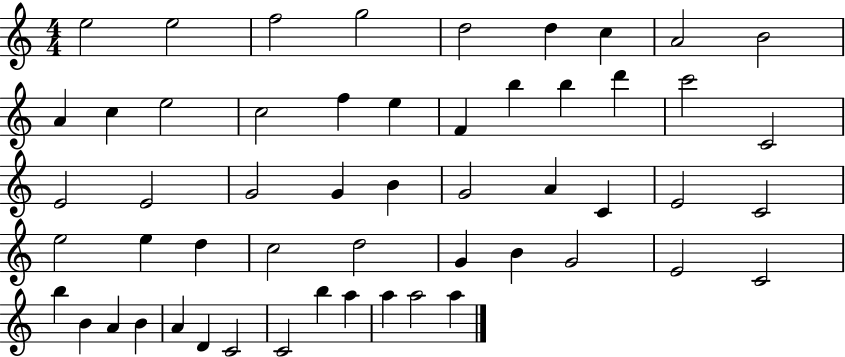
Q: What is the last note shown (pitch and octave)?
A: A5